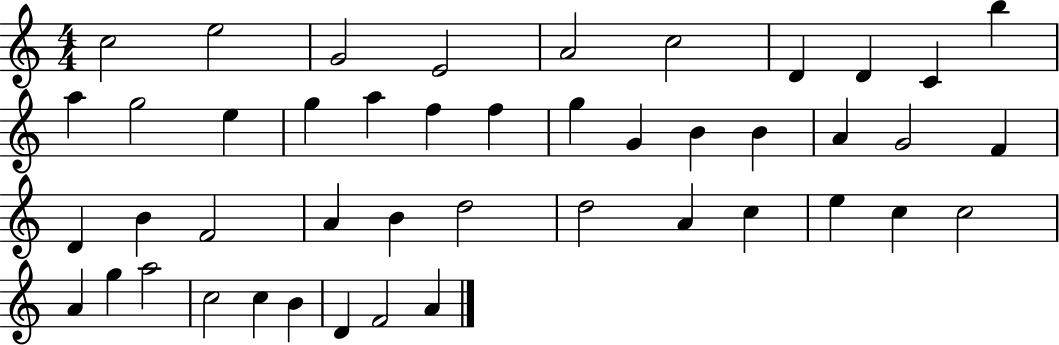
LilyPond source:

{
  \clef treble
  \numericTimeSignature
  \time 4/4
  \key c \major
  c''2 e''2 | g'2 e'2 | a'2 c''2 | d'4 d'4 c'4 b''4 | \break a''4 g''2 e''4 | g''4 a''4 f''4 f''4 | g''4 g'4 b'4 b'4 | a'4 g'2 f'4 | \break d'4 b'4 f'2 | a'4 b'4 d''2 | d''2 a'4 c''4 | e''4 c''4 c''2 | \break a'4 g''4 a''2 | c''2 c''4 b'4 | d'4 f'2 a'4 | \bar "|."
}